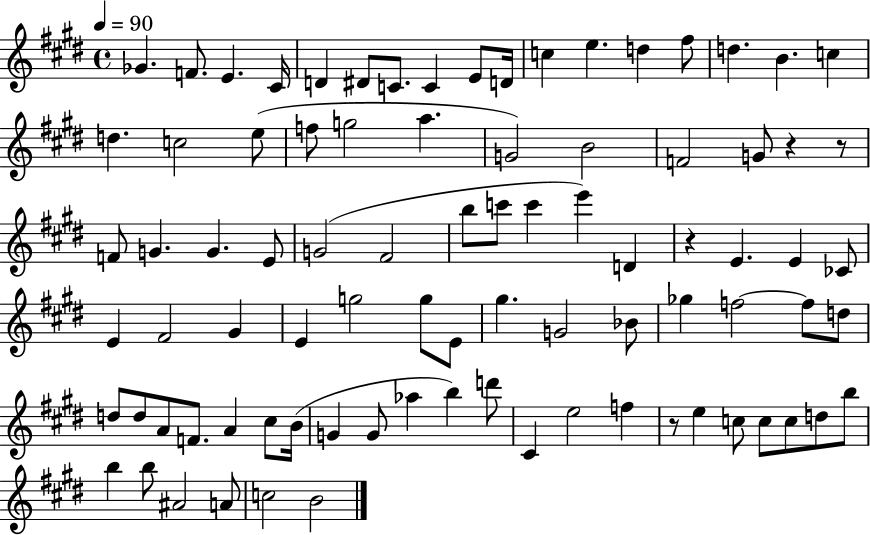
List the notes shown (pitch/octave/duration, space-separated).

Gb4/q. F4/e. E4/q. C#4/s D4/q D#4/e C4/e. C4/q E4/e D4/s C5/q E5/q. D5/q F#5/e D5/q. B4/q. C5/q D5/q. C5/h E5/e F5/e G5/h A5/q. G4/h B4/h F4/h G4/e R/q R/e F4/e G4/q. G4/q. E4/e G4/h F#4/h B5/e C6/e C6/q E6/q D4/q R/q E4/q. E4/q Cb4/e E4/q F#4/h G#4/q E4/q G5/h G5/e E4/e G#5/q. G4/h Bb4/e Gb5/q F5/h F5/e D5/e D5/e D5/e A4/e F4/e. A4/q C#5/e B4/s G4/q G4/e Ab5/q B5/q D6/e C#4/q E5/h F5/q R/e E5/q C5/e C5/e C5/e D5/e B5/e B5/q B5/e A#4/h A4/e C5/h B4/h